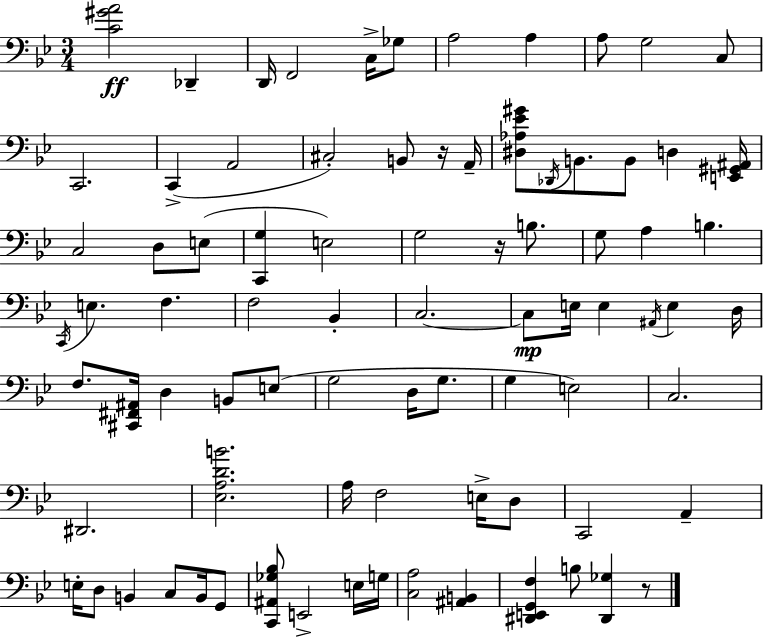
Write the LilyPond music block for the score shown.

{
  \clef bass
  \numericTimeSignature
  \time 3/4
  \key bes \major
  <c' gis' a'>2\ff des,4-- | d,16 f,2 c16-> ges8 | a2 a4 | a8 g2 c8 | \break c,2. | c,4->( a,2 | cis2-.) b,8 r16 a,16-- | <dis aes ees' gis'>8 \acciaccatura { des,16 } b,8. b,8 d4 <e, gis, ais,>16 | \break c2 d8 e8( | <c, g>4 e2) | g2 r16 b8. | g8 a4 b4. | \break \acciaccatura { c,16 } e4. f4. | f2 bes,4-. | c2.~ | c8\mp e16 e4 \acciaccatura { ais,16 } e4 d16 | \break f8. <cis, fis, ais,>16 d4 b,8 e8( | g2 d16 g8. | g4 e2) | c2. | \break dis,2. | <ees a d' b'>2. | a16 f2 e16-> d8 | c,2 a,4-- | \break e16-. d8 b,4 c8 b,16 g,8 | <c, ais, ges bes>8 e,2-> e16 g16 | <c a>2 <ais, b,>4 | <dis, e, g, f>4 b8 <dis, ges>4 r8 | \break \bar "|."
}